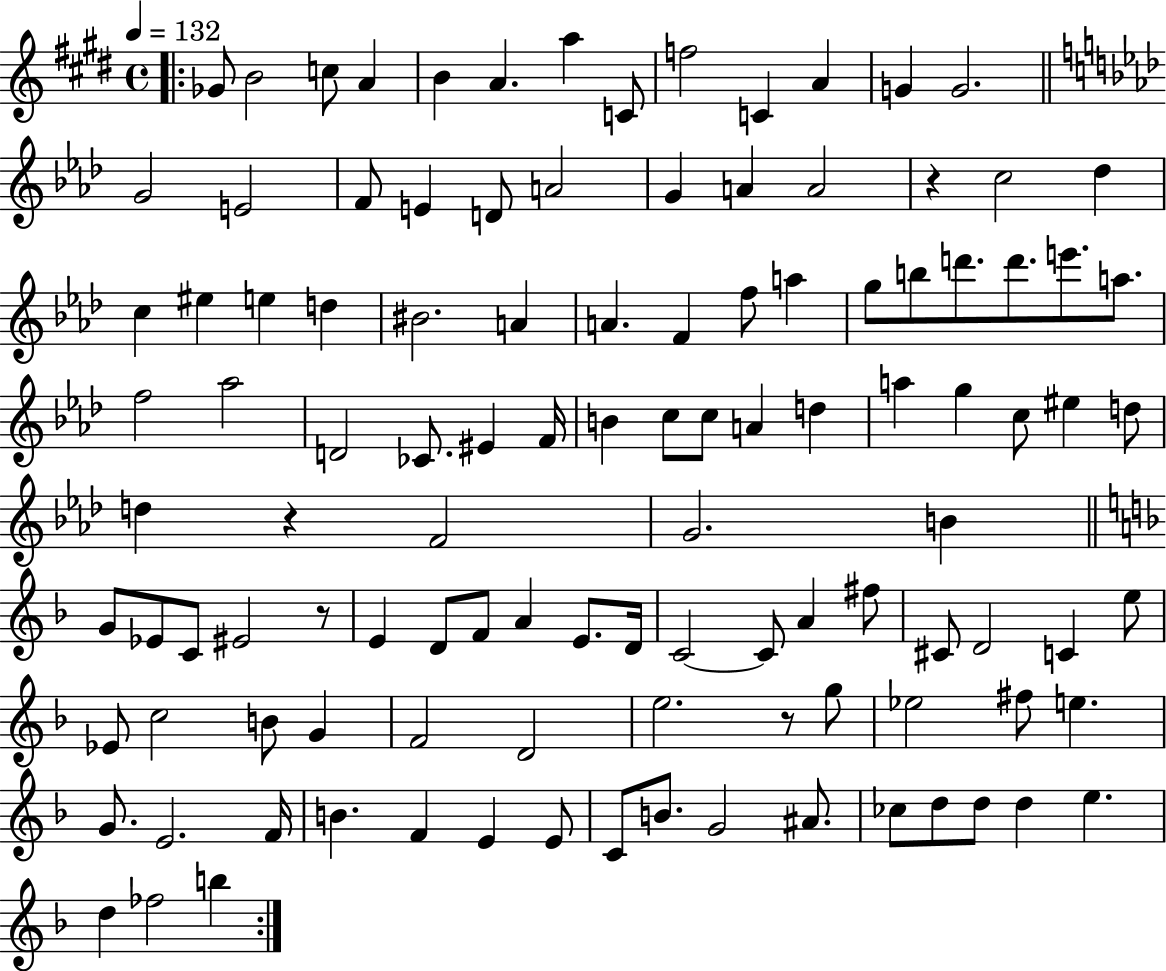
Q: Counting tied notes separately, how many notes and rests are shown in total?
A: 112